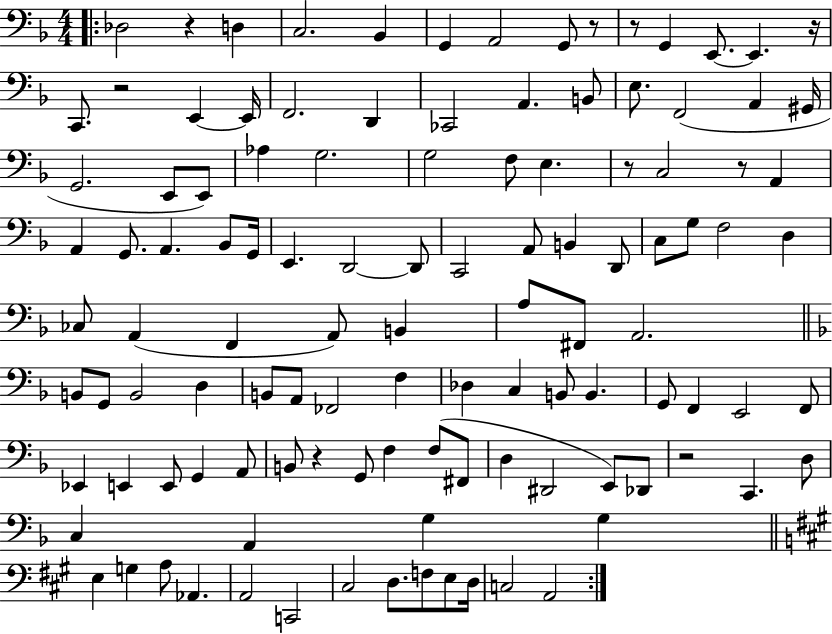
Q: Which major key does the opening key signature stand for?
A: F major